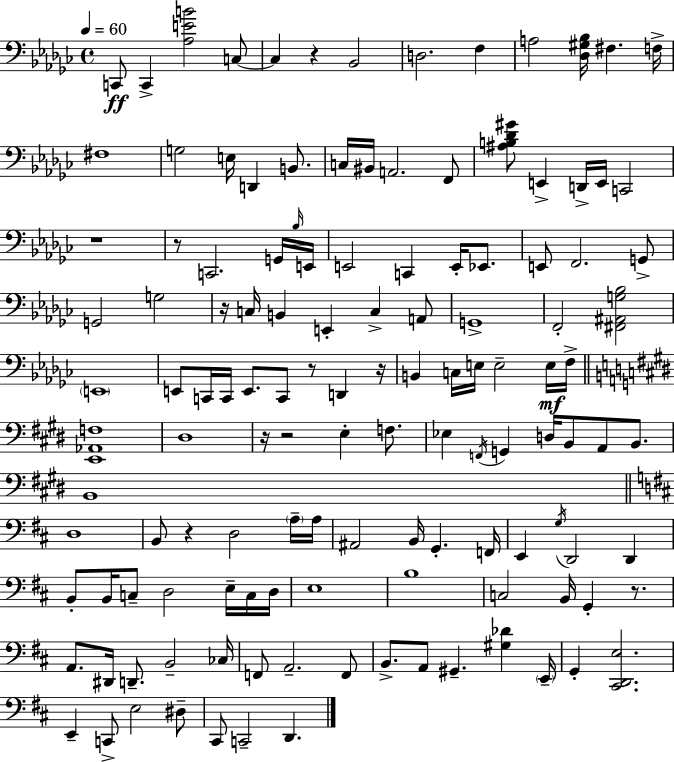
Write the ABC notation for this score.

X:1
T:
M:C
L:1/8
Q:1/4=60
K:Ebm clef=bass
!ff!=C,, !accent!=C,,2 [A,=E=B]4 =C,- | =C,2 z2 B,,4 | =D,6 F,2 | =A,4 [D,^G,B,]/2 ^F,3 !accent!=F,/2 |
^F,8 | =G,4 =E,/2 =D,,2 =B,,3/2 | =C,/2 ^B,,/2 =A,,6 F,, | [^A,=B,D^G] !accent!=E,,2 !accent!=D,,/2 =E,,/2 =C,,4 |
z8 | z =C,,6 =G,,/2 {B,/2} =E,,/2 | =E,,4 =C,,2 .=E,,/2 _E,,3/2 | =E,, F,,6 !accent!=G,, |
=G,,4 =G,4 | z/2 =C,/2 =B,,2 .=E,,2 !accent!=C,2 =A,, | !accent!=G,,8 | .F,,4 [^F,,^A,,=G,B,]4 |
=E,,8 | =E,, =C,,/2 =C,,/2 =E,,3/2 =C,, z =D,,2 z/2 | =B,,2 =C,/2 =E,/2 !tenuto!=E,4 !mf!=E,/2 !accent!F,/2 ||
K:E clef=bass
[E,,_A,,=F,]8 | D,8 | z/2 z4 .E,2 =F,3/2 | _E,2 {/=F,,/2} =G,,2 =D,/2 B,, A,, B,,3/2 |
B,,8 ||
K:Bm clef=bass
D,8 | B,, z2 D,4 !tenuto!A,/2 A,/2 | ^A,,4 B,,/2 .G,,3 =F,,/2 | E,,2 {/G,/2} D,,4 D,,2 |
.B,, B,,/2 !tenuto!=C, D,4 !tenuto!E,/2 =C,/2 D,/2 | E,8 | B,8 | =C,4 B,,/2 .G,,2 z3/2 |
A,,3/2 ^D,,/2 !tenuto!=D,,3/2 !tenuto!B,,4 _C,/2 | =F,, !tenuto!A,,6 =F,, | !accent!B,,3/2 A,, !tenuto!^G,,3 [^G,_D]2 !tenuto!E,,/2 | .G,,2 [C,,D,,E,]6 |
!tenuto!E,,2 !accent!=C,, E,4 !tenuto!^D, | C,, !tenuto!=C,,4 D,,3 |]